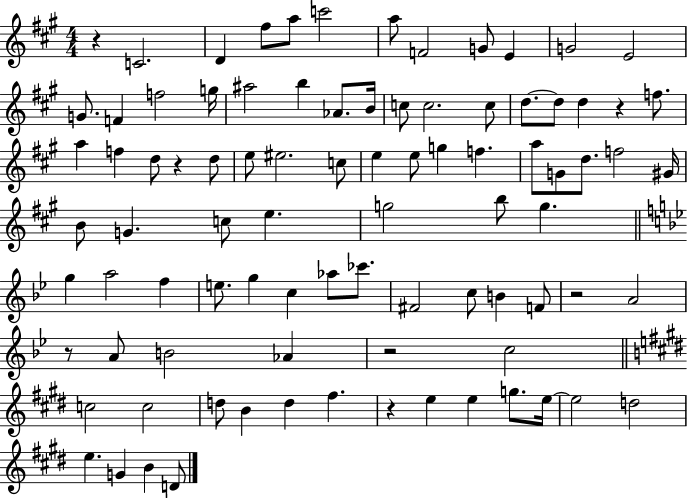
R/q C4/h. D4/q F#5/e A5/e C6/h A5/e F4/h G4/e E4/q G4/h E4/h G4/e. F4/q F5/h G5/s A#5/h B5/q Ab4/e. B4/s C5/e C5/h. C5/e D5/e. D5/e D5/q R/q F5/e. A5/q F5/q D5/e R/q D5/e E5/e E#5/h. C5/e E5/q E5/e G5/q F5/q. A5/e G4/e D5/e. F5/h G#4/s B4/e G4/q. C5/e E5/q. G5/h B5/e G5/q. G5/q A5/h F5/q E5/e. G5/q C5/q Ab5/e Cb6/e. F#4/h C5/e B4/q F4/e R/h A4/h R/e A4/e B4/h Ab4/q R/h C5/h C5/h C5/h D5/e B4/q D5/q F#5/q. R/q E5/q E5/q G5/e. E5/s E5/h D5/h E5/q. G4/q B4/q D4/e